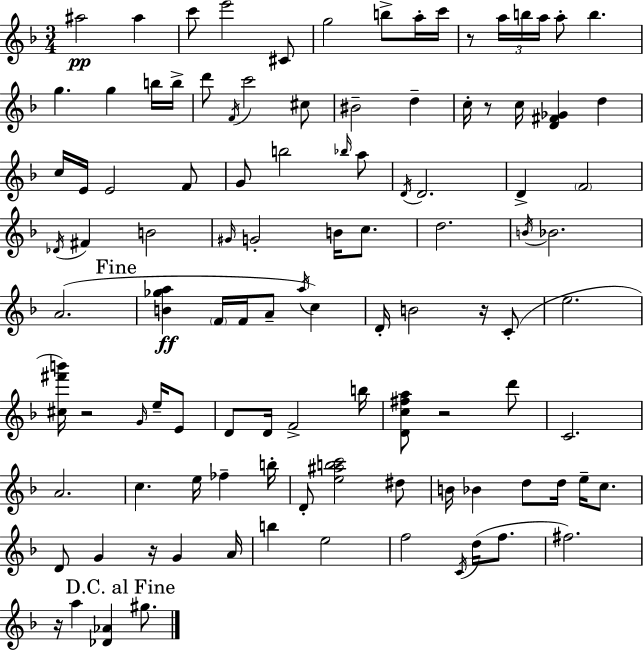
A#5/h A#5/q C6/e E6/h C#4/e G5/h B5/e A5/s C6/s R/e 3(A5/s B5/s A5/s) A5/e B5/q. G5/q. G5/q B5/s B5/s D6/e {F4/s} C6/h C#5/e B#4/h D5/q C5/s R/e C5/s [D4,F#4,Gb4]/q D5/q C5/s E4/s E4/h F4/e G4/e B5/h {Bb5/s} A5/e {D4/s} D4/h. D4/q F4/h {Db4/s} F#4/q B4/h {G#4/s} G4/h B4/s C5/e. D5/h. {B4/s} Bb4/h. A4/h. [B4,Gb5,A5]/q F4/s F4/s A4/e {A5/s} C5/q D4/s B4/h R/s C4/e E5/h. [C#5,F#6,B6]/s R/h {G4/s} E5/s E4/e D4/e D4/s F4/h B5/s [D4,C5,F#5,A5]/e R/h D6/e C4/h. A4/h. C5/q. E5/s Fb5/q B5/s D4/e [E5,A#5,B5,C6]/h D#5/e B4/s Bb4/q D5/e D5/s E5/s C5/e. D4/e G4/q R/s G4/q A4/s B5/q E5/h F5/h {C4/s} D5/s F5/e. F#5/h. R/s A5/q [Db4,Ab4]/q G#5/e.